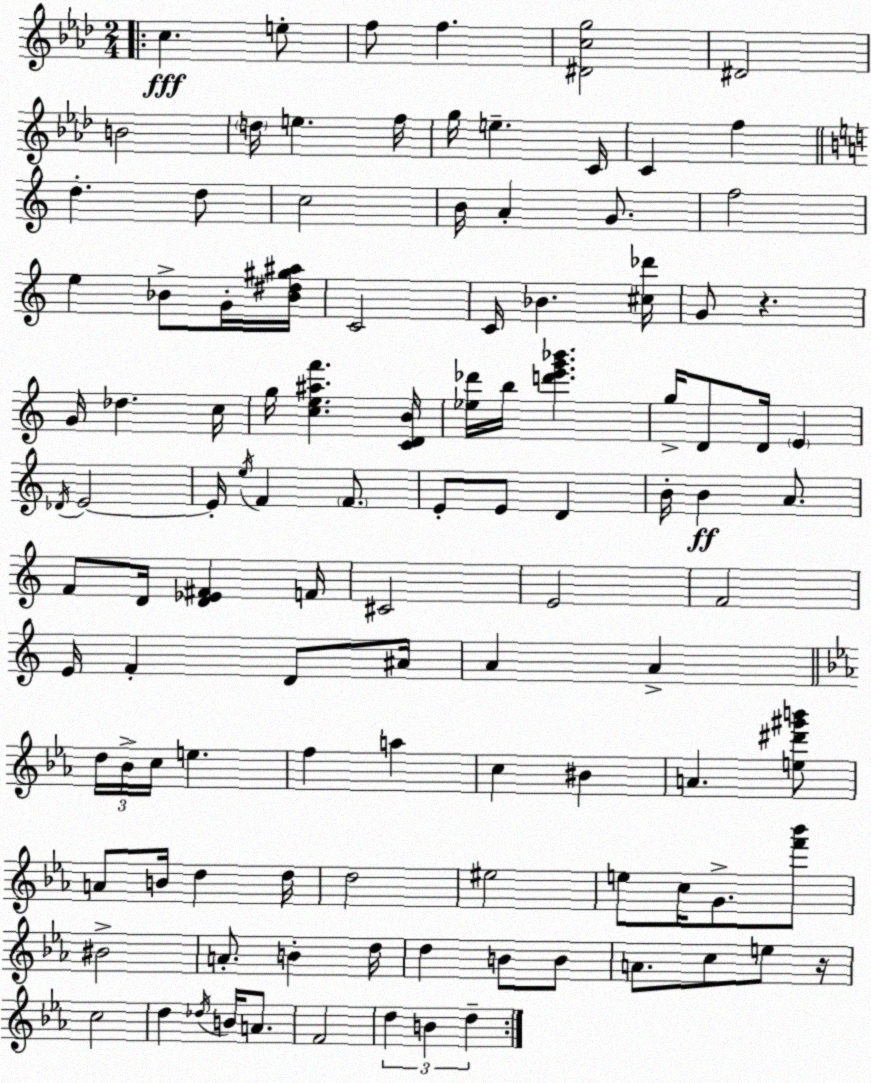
X:1
T:
M:2/4
L:1/8
K:Ab
|: !fff!c3 .=e | f f3 | [^Dcg]4 | ^D4 |
=B4 | =d/2 =e3 f/2 | g/2 !tenuto!=e3 C/2 | C2 f2 ||
K:Am
.d3 d | c4 | B/2 .A2 G3/2 | f4 |
e2 !accent!_B .G/2 [_B^d^g^a]/2 | C4 | C/2 _B3 [^c_d']/2 | G z3 |
G/2 _d3 c/2 | g/2 [ce^af']3 [CDB]/2 | [_e_d']/2 b/2 [=d'=e'g'_b']3 | !accent!g/2 D D/2 E2 |
{/_D/2} E4- | .E/2 {/e/2} F2 F3/2 | .E E D2 | .B/2 !ff!B2 A3/2 |
F D/2 [D_E^F]2 =F/2 | ^C4 | E4 | F4 |
E/2 .F2 D ^A/2 | A2 !accent!A2 ||
K:Cm
(3d/2 !accent!B/2 c/2 =e3 | f2 =a2 | c2 ^B2 | =A3 [=e^d'^g'=b'] |
=A =B/2 d2 d/2 | d4 | ^e4 | =e c/2 !accent!G3/2 [f'b'] |
!accent!^B4 | .=A3/2 .=B2 d/2 | d2 =B =B | =A3/2 c =e z/2 |
c4 | d2 {/_d/2} =B/2 =A3/2 | F4 | (3d2 =B2 !tenuto!d2 :|